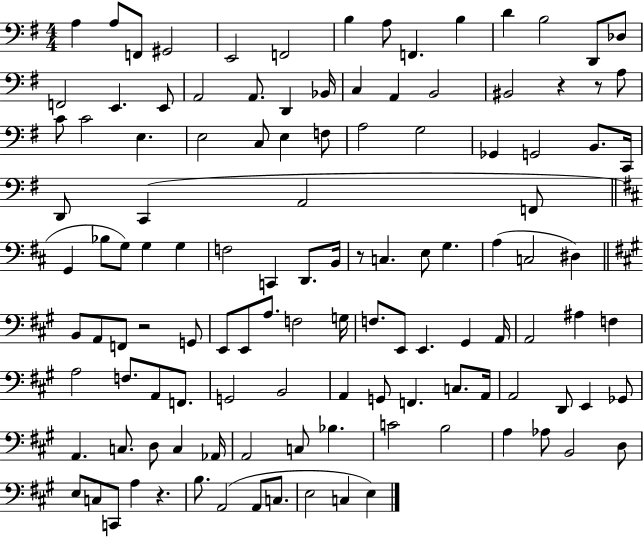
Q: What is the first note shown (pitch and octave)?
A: A3